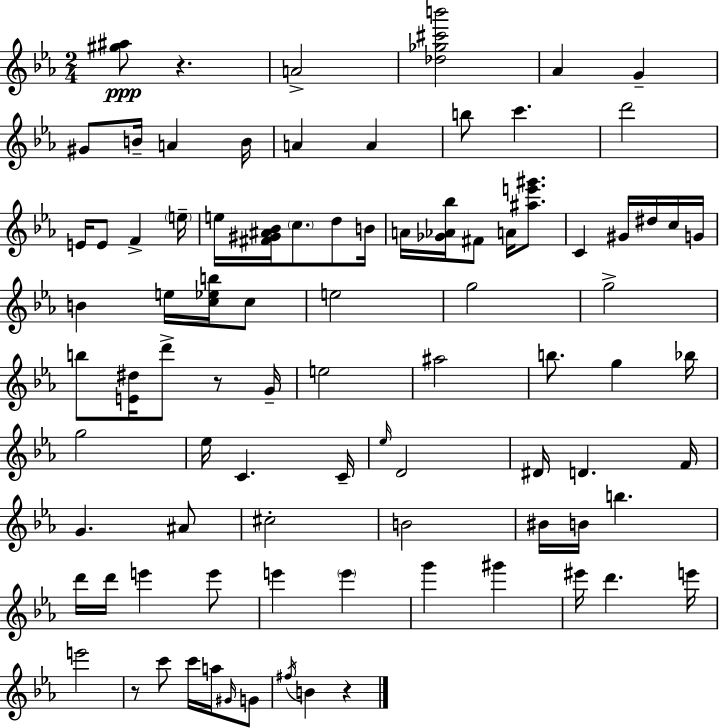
X:1
T:
M:2/4
L:1/8
K:Cm
!ppp![^g^a] z3 | !accent!=A4 | [_d_g^c'=b']4 | A2 !tenuto!G2 |
^G !tenuto!=B/2 =A2 =B/2 | =A2 =A2 | =b c'3 | d'4 |
=E/2 =E !accent!F2 !tenuto!=e/2 | =e/2 [^F^G^AB]/2 c3/2 d =B/2 | =A/2 [_G_Ab]/2 ^F =A/2 [^a=e'^g']3/2 | C2 ^G/2 ^d/2 c/2 =G/2 |
=B2 =e/2 [c_e=b]/2 c | =e4 | g4 | !accent!g4 |
=b [=E^d]/2 !accent!=d' z !tenuto!G/2 | =e4 | ^a4 | =b3/2 g2 _b/2 |
g4 | e/2 C3 !tenuto!C/2 | {e/2} D4 | ^D/2 =D3 F/2 |
G3 ^A | .^c4 | =B4 | ^B/2 =B/2 =b3 |
d'/2 d'/2 =e'2 =e' | =e'2 =e'2 | g'2 ^g'2 | ^e'/2 d'3 =e'/2 |
=e'4 | z c' c'/2 =a/2 {^G/2} =G | {/^f/2} =B2 z2 |]